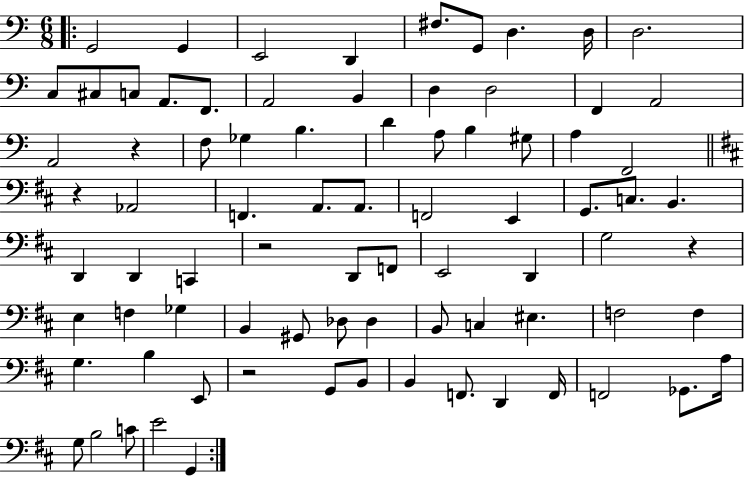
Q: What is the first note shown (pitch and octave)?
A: G2